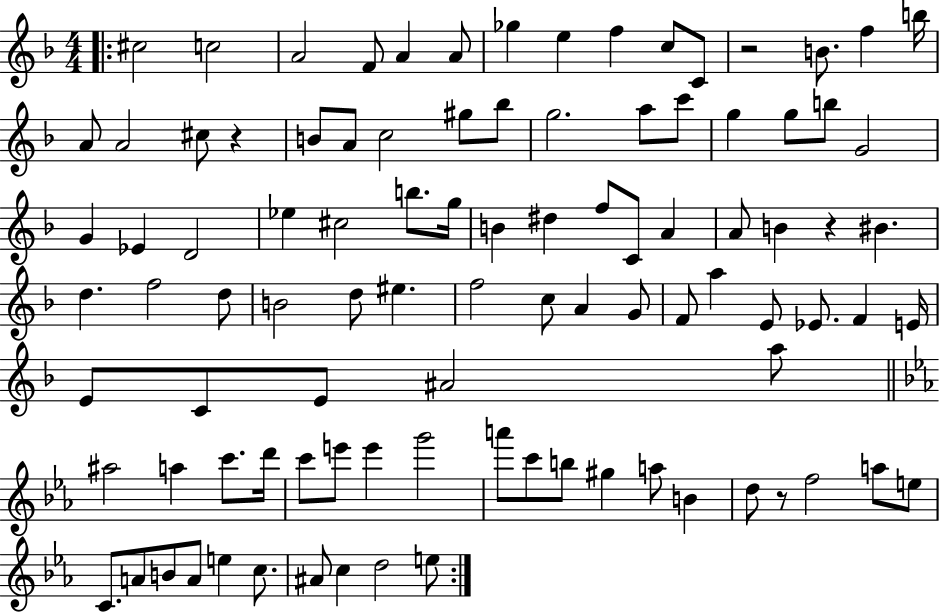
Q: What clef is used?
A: treble